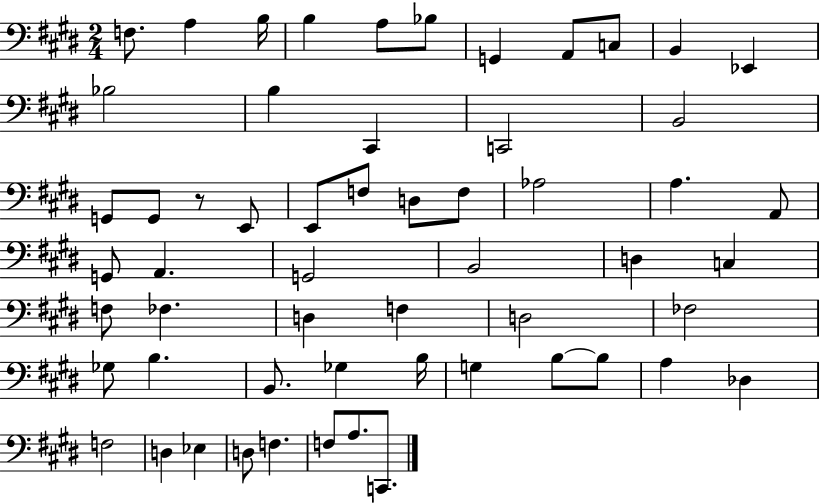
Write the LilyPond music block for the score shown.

{
  \clef bass
  \numericTimeSignature
  \time 2/4
  \key e \major
  f8. a4 b16 | b4 a8 bes8 | g,4 a,8 c8 | b,4 ees,4 | \break bes2 | b4 cis,4 | c,2 | b,2 | \break g,8 g,8 r8 e,8 | e,8 f8 d8 f8 | aes2 | a4. a,8 | \break g,8 a,4. | g,2 | b,2 | d4 c4 | \break f8 fes4. | d4 f4 | d2 | fes2 | \break ges8 b4. | b,8. ges4 b16 | g4 b8~ b8 | a4 des4 | \break f2 | d4 ees4 | d8 f4. | f8 a8. c,8. | \break \bar "|."
}